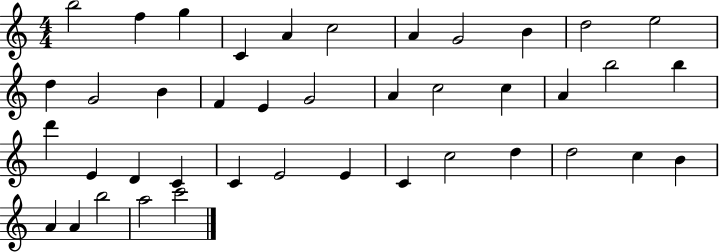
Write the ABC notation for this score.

X:1
T:
M:4/4
L:1/8
K:C
b4 f2 g2 | C2 A2 c4 | A2 G4 B2 | d4 e4 |
d2 G4 B2 | F2 E2 G4 | A2 c4 c2 | A2 b4 b2 |
d'2 E2 D2 C2 | C2 E4 E2 | C2 c4 d2 | d4 c2 B2 |
A2 A2 b4 | a4 c'4 |]